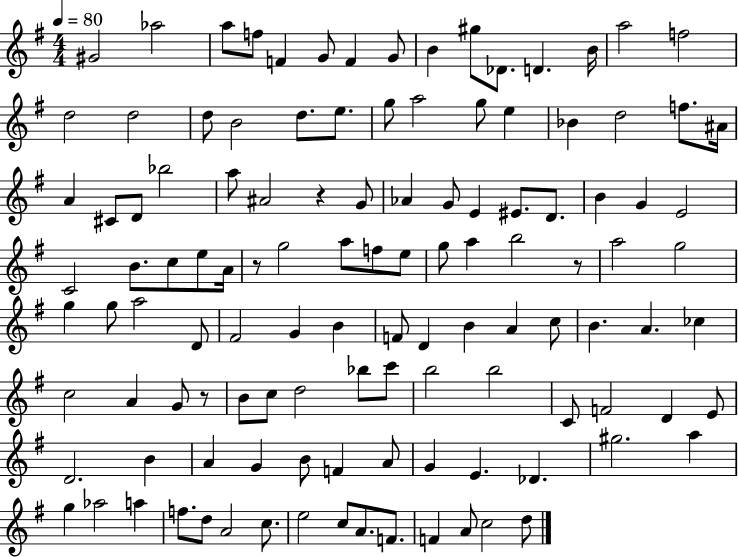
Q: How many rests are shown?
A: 4